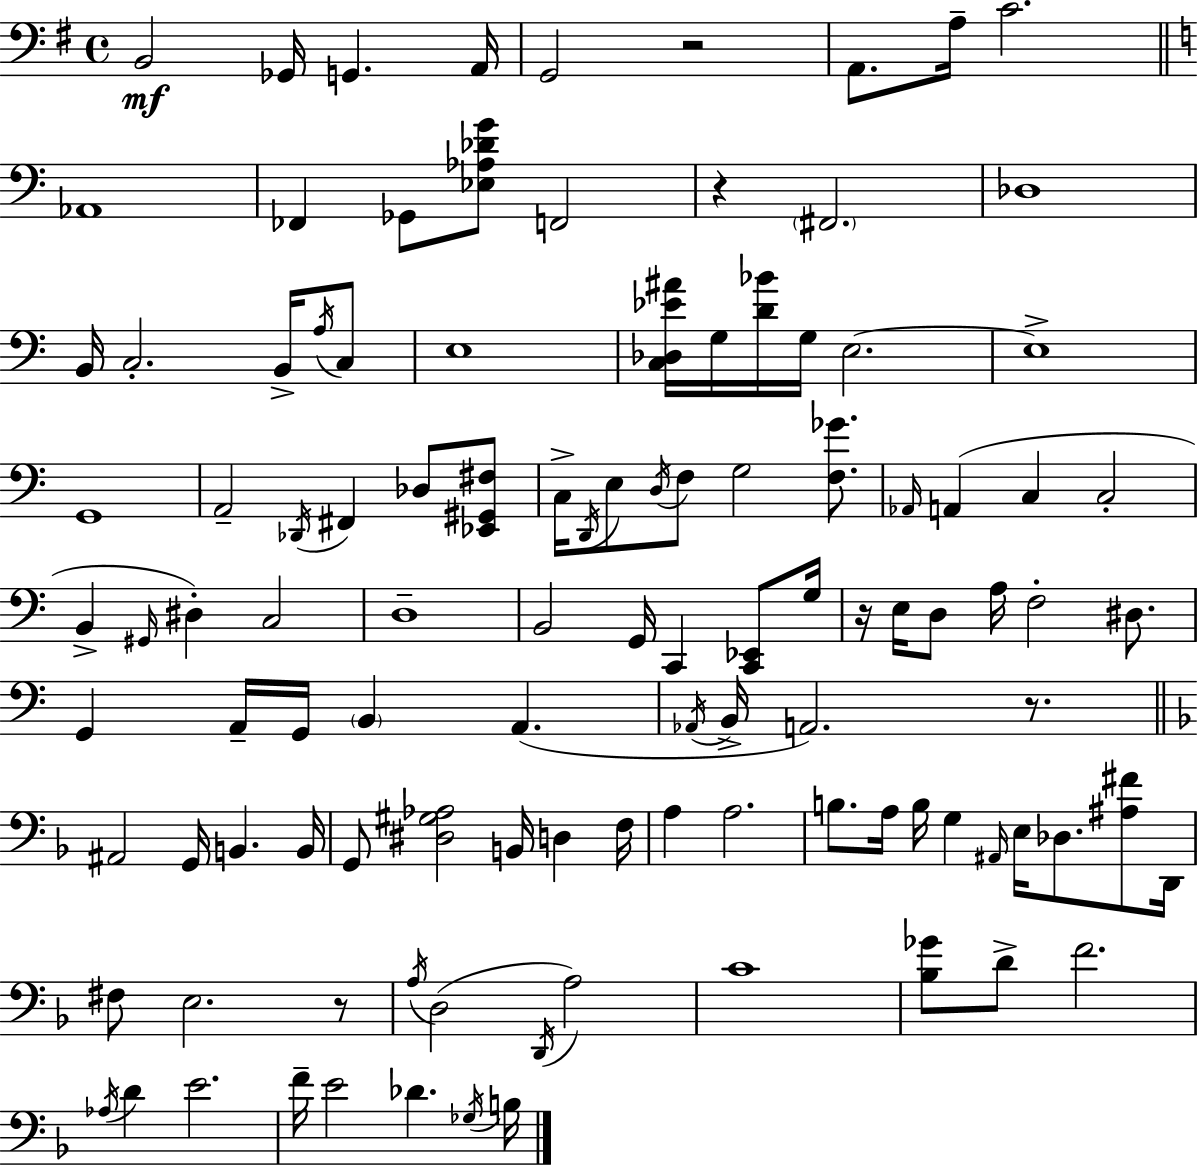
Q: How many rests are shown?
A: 5